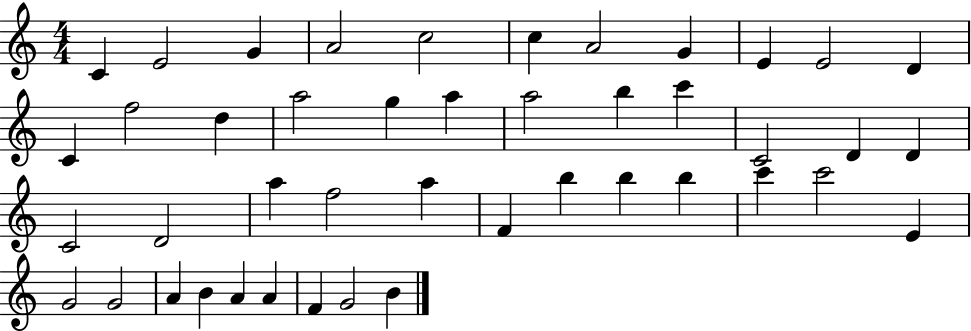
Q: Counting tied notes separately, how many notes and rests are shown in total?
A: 44